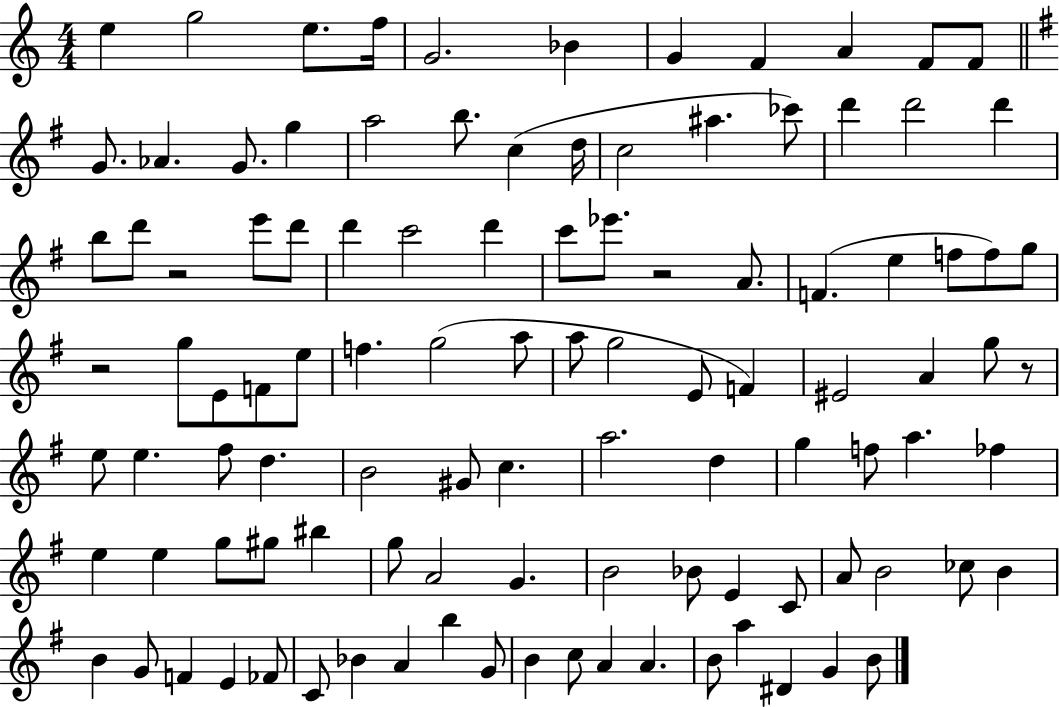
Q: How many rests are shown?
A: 4